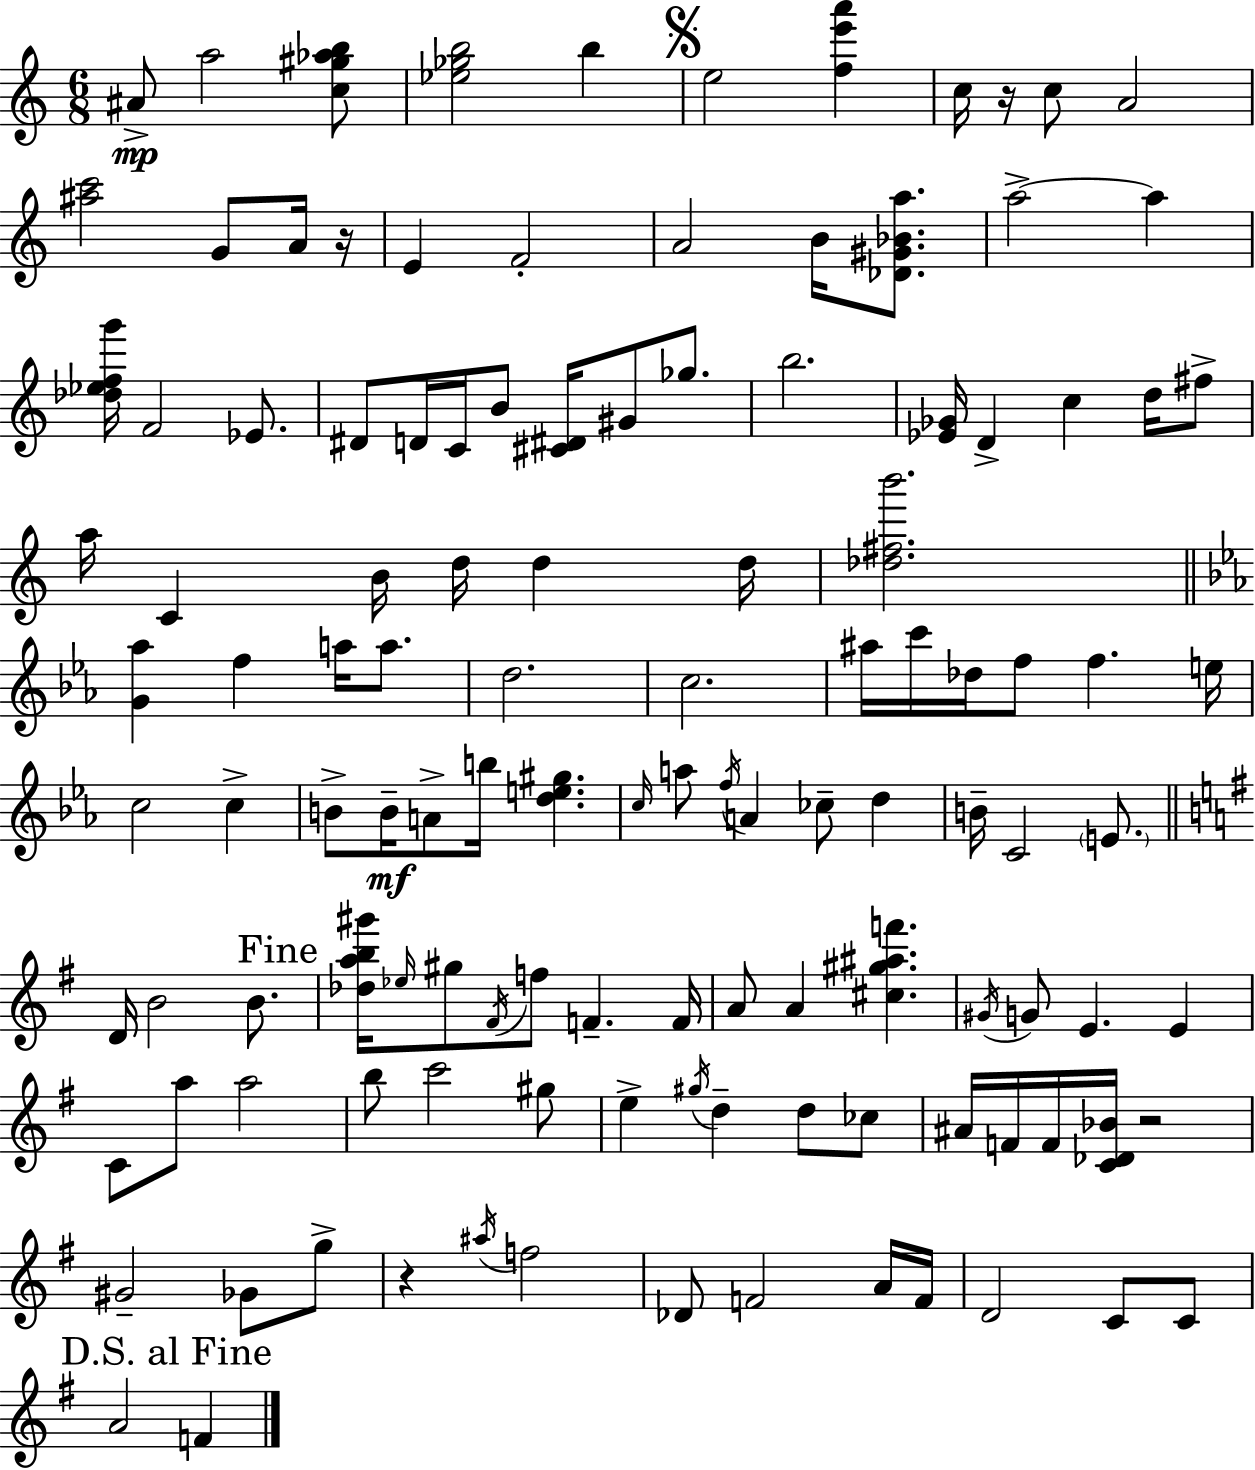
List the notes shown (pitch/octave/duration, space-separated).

A#4/e A5/h [C5,G#5,Ab5,B5]/e [Eb5,Gb5,B5]/h B5/q E5/h [F5,E6,A6]/q C5/s R/s C5/e A4/h [A#5,C6]/h G4/e A4/s R/s E4/q F4/h A4/h B4/s [Db4,G#4,Bb4,A5]/e. A5/h A5/q [Db5,Eb5,F5,G6]/s F4/h Eb4/e. D#4/e D4/s C4/s B4/e [C#4,D#4]/s G#4/e Gb5/e. B5/h. [Eb4,Gb4]/s D4/q C5/q D5/s F#5/e A5/s C4/q B4/s D5/s D5/q D5/s [Db5,F#5,B6]/h. [G4,Ab5]/q F5/q A5/s A5/e. D5/h. C5/h. A#5/s C6/s Db5/s F5/e F5/q. E5/s C5/h C5/q B4/e B4/s A4/e B5/s [D5,E5,G#5]/q. {C5/s} A5/e {F5/s} A4/q Cb5/e D5/q B4/s C4/h E4/e. D4/s B4/h B4/e. [Db5,A5,B5,G#6]/s {Eb5/s} G#5/e {F#4/s} F5/e F4/q. F4/s A4/e A4/q [C#5,G#5,A#5,F6]/q. {G#4/s} G4/e E4/q. E4/q C4/e A5/e A5/h B5/e C6/h G#5/e E5/q {G#5/s} D5/q D5/e Cb5/e A#4/s F4/s F4/s [C4,Db4,Bb4]/s R/h G#4/h Gb4/e G5/e R/q {A#5/s} F5/h Db4/e F4/h A4/s F4/s D4/h C4/e C4/e A4/h F4/q